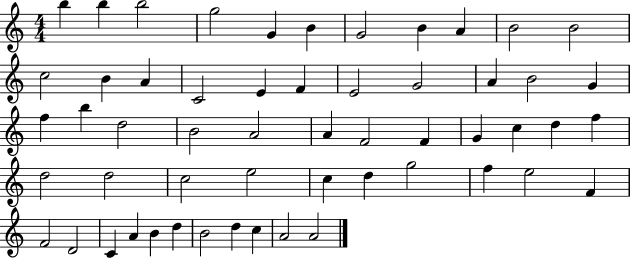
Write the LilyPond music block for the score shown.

{
  \clef treble
  \numericTimeSignature
  \time 4/4
  \key c \major
  b''4 b''4 b''2 | g''2 g'4 b'4 | g'2 b'4 a'4 | b'2 b'2 | \break c''2 b'4 a'4 | c'2 e'4 f'4 | e'2 g'2 | a'4 b'2 g'4 | \break f''4 b''4 d''2 | b'2 a'2 | a'4 f'2 f'4 | g'4 c''4 d''4 f''4 | \break d''2 d''2 | c''2 e''2 | c''4 d''4 g''2 | f''4 e''2 f'4 | \break f'2 d'2 | c'4 a'4 b'4 d''4 | b'2 d''4 c''4 | a'2 a'2 | \break \bar "|."
}